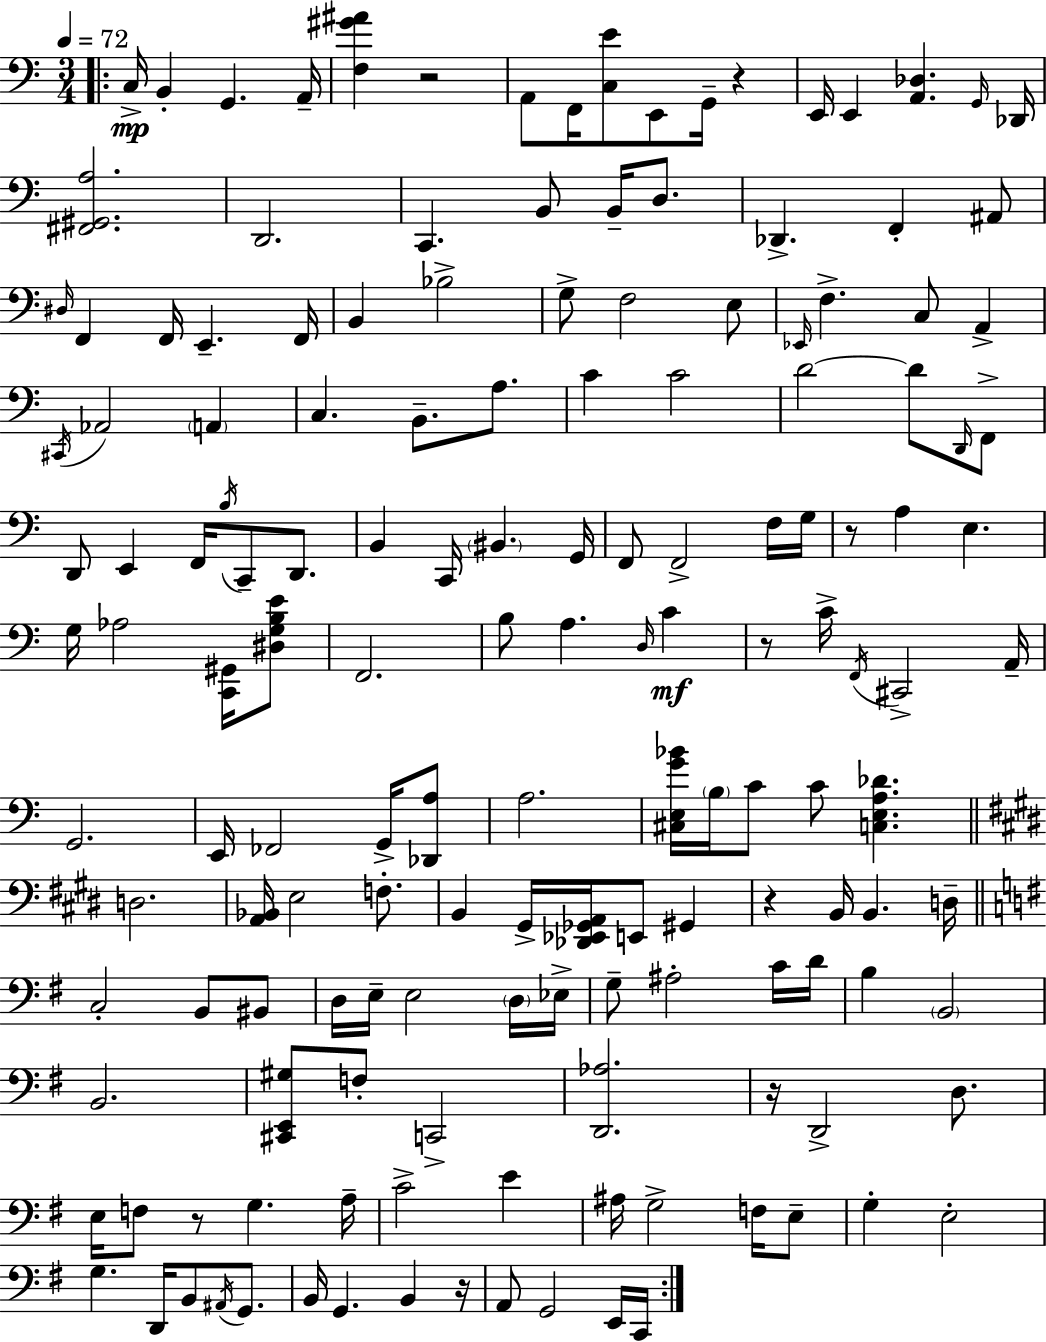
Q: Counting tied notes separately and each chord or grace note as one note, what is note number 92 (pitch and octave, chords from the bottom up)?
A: [A2,Bb2]